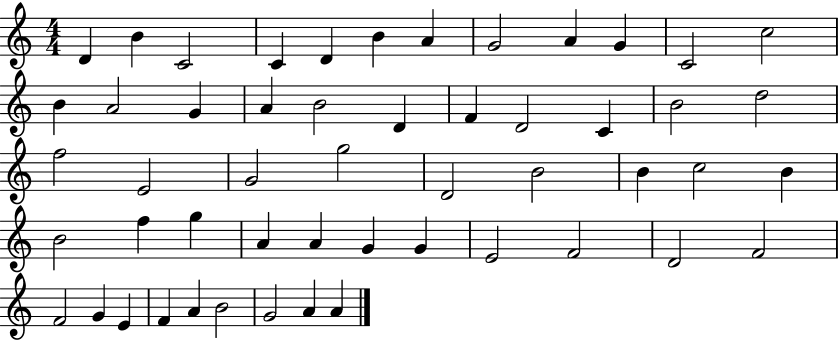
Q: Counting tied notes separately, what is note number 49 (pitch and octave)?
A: B4